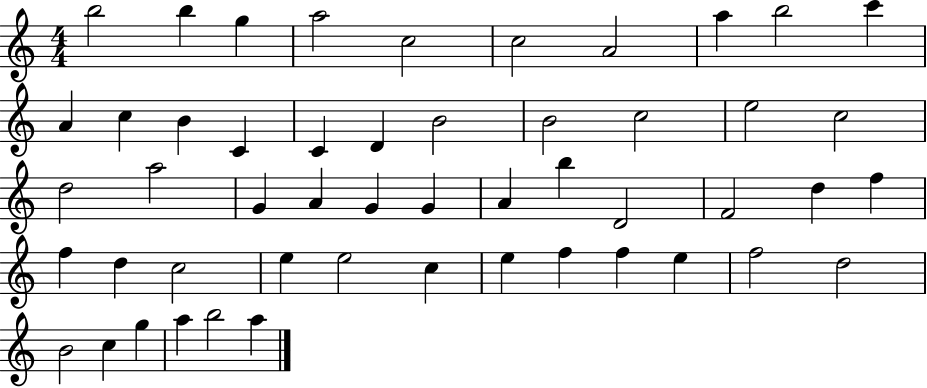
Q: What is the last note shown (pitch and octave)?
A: A5